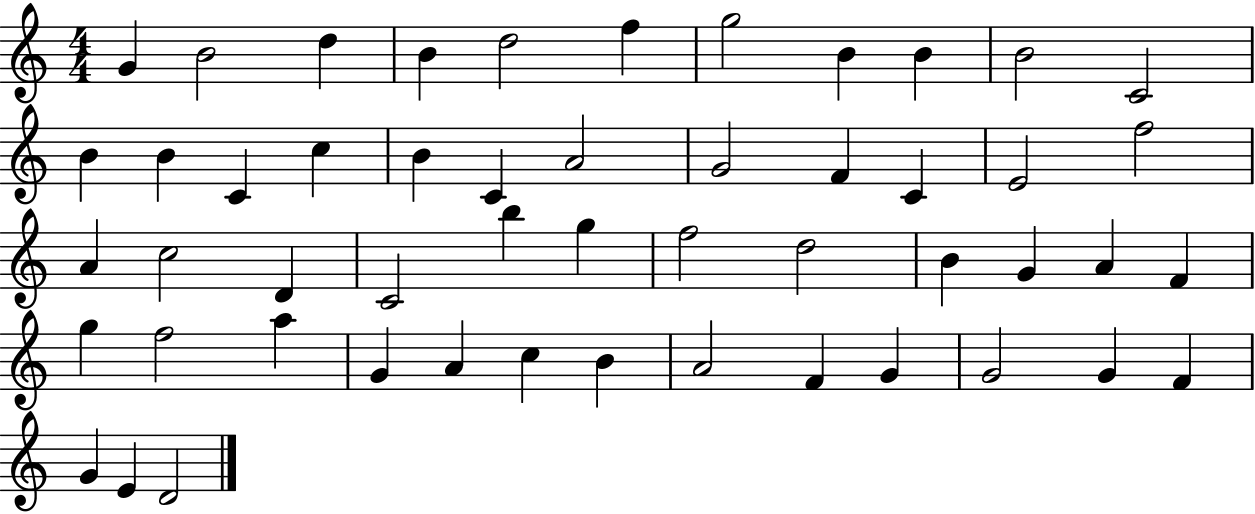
X:1
T:
M:4/4
L:1/8
K:C
G2 B4 d2 | B2 d4 f2 | g4 B2 B2 | B4 C4 |
B2 B2 C2 c2 | B2 C2 A4 | G4 F2 C2 | E4 f4 |
A2 c4 D2 | C4 b2 g2 | f4 d4 | B2 G2 A2 F2 |
g2 f4 a2 | G2 A2 c2 B2 | A4 F2 G2 | G4 G2 F2 |
G2 E2 D4 |]